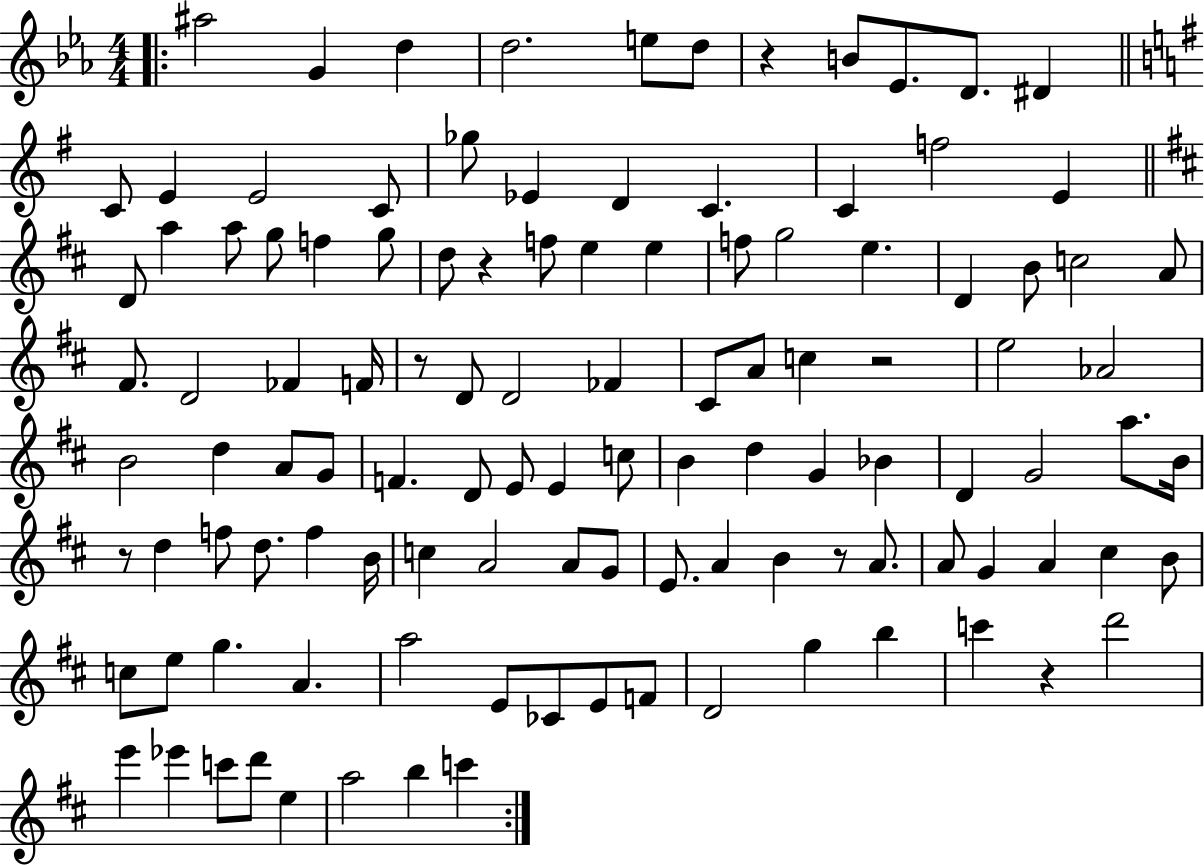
A#5/h G4/q D5/q D5/h. E5/e D5/e R/q B4/e Eb4/e. D4/e. D#4/q C4/e E4/q E4/h C4/e Gb5/e Eb4/q D4/q C4/q. C4/q F5/h E4/q D4/e A5/q A5/e G5/e F5/q G5/e D5/e R/q F5/e E5/q E5/q F5/e G5/h E5/q. D4/q B4/e C5/h A4/e F#4/e. D4/h Fb4/q F4/s R/e D4/e D4/h Fb4/q C#4/e A4/e C5/q R/h E5/h Ab4/h B4/h D5/q A4/e G4/e F4/q. D4/e E4/e E4/q C5/e B4/q D5/q G4/q Bb4/q D4/q G4/h A5/e. B4/s R/e D5/q F5/e D5/e. F5/q B4/s C5/q A4/h A4/e G4/e E4/e. A4/q B4/q R/e A4/e. A4/e G4/q A4/q C#5/q B4/e C5/e E5/e G5/q. A4/q. A5/h E4/e Cb4/e E4/e F4/e D4/h G5/q B5/q C6/q R/q D6/h E6/q Eb6/q C6/e D6/e E5/q A5/h B5/q C6/q